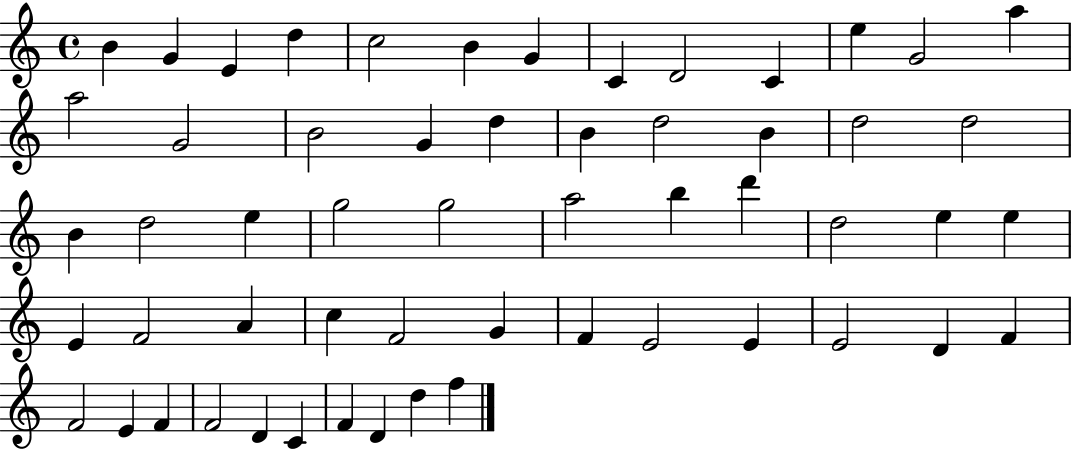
B4/q G4/q E4/q D5/q C5/h B4/q G4/q C4/q D4/h C4/q E5/q G4/h A5/q A5/h G4/h B4/h G4/q D5/q B4/q D5/h B4/q D5/h D5/h B4/q D5/h E5/q G5/h G5/h A5/h B5/q D6/q D5/h E5/q E5/q E4/q F4/h A4/q C5/q F4/h G4/q F4/q E4/h E4/q E4/h D4/q F4/q F4/h E4/q F4/q F4/h D4/q C4/q F4/q D4/q D5/q F5/q